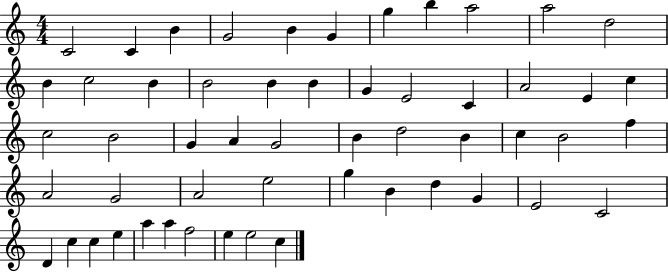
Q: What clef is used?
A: treble